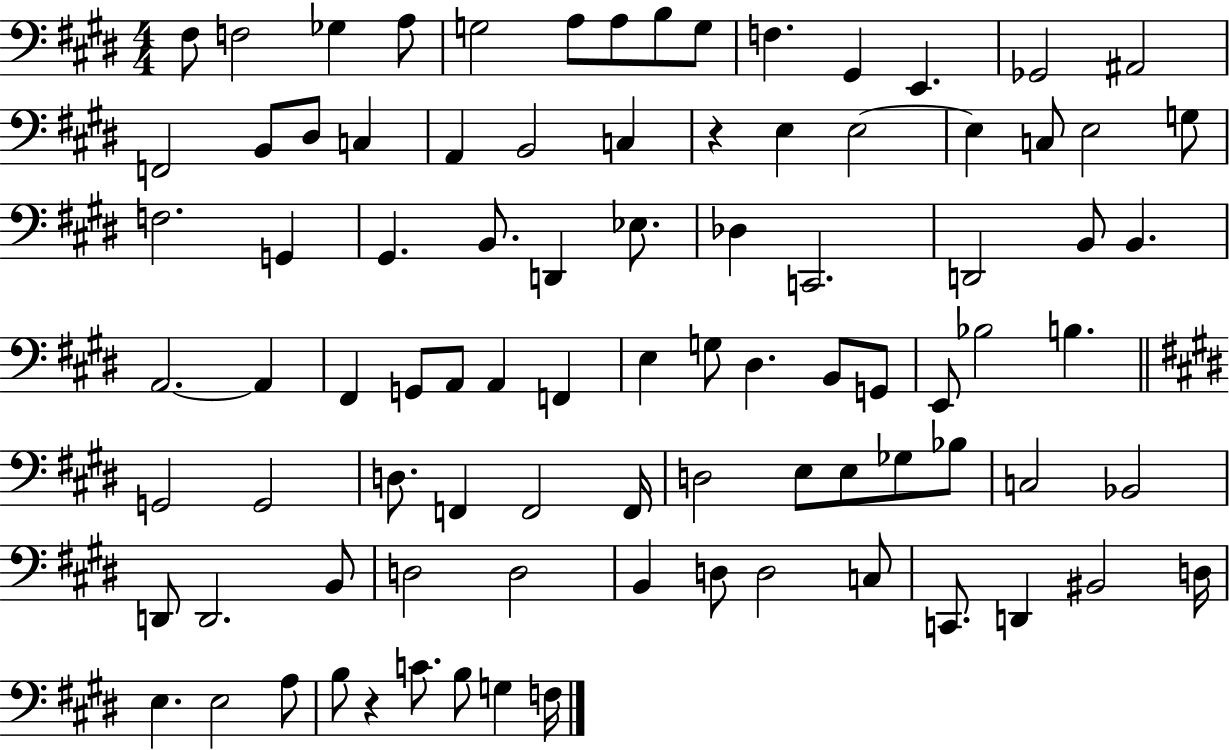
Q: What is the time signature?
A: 4/4